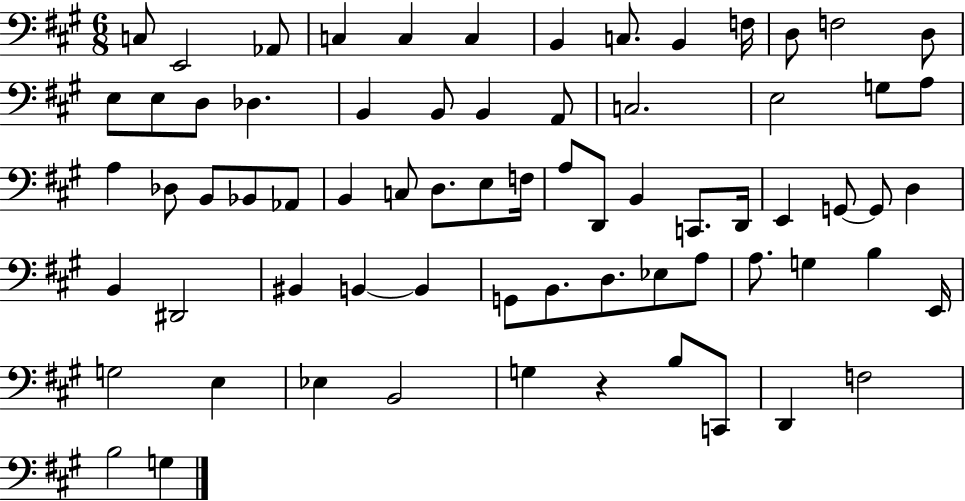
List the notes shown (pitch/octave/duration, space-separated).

C3/e E2/h Ab2/e C3/q C3/q C3/q B2/q C3/e. B2/q F3/s D3/e F3/h D3/e E3/e E3/e D3/e Db3/q. B2/q B2/e B2/q A2/e C3/h. E3/h G3/e A3/e A3/q Db3/e B2/e Bb2/e Ab2/e B2/q C3/e D3/e. E3/e F3/s A3/e D2/e B2/q C2/e. D2/s E2/q G2/e G2/e D3/q B2/q D#2/h B#2/q B2/q B2/q G2/e B2/e. D3/e. Eb3/e A3/e A3/e. G3/q B3/q E2/s G3/h E3/q Eb3/q B2/h G3/q R/q B3/e C2/e D2/q F3/h B3/h G3/q